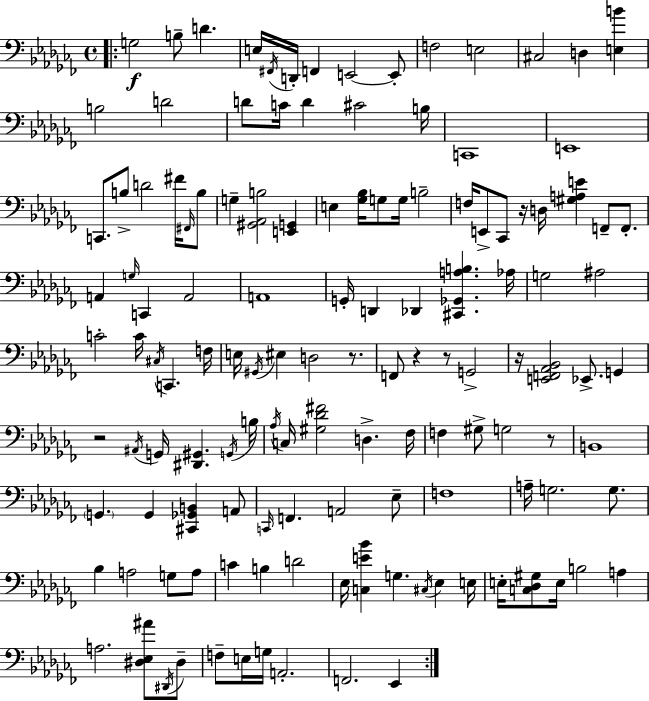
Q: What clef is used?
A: bass